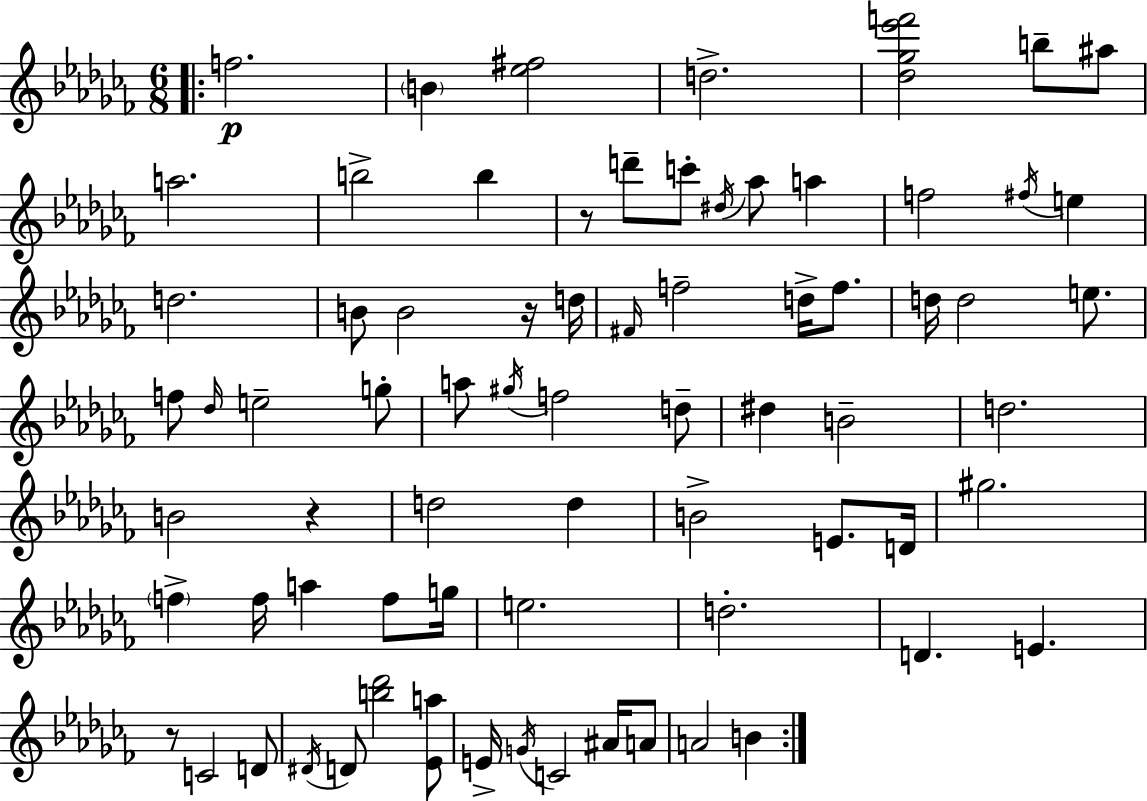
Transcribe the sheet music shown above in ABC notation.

X:1
T:
M:6/8
L:1/8
K:Abm
|: !p!=f6 | =B2 [e^f]4 | !accent!=d6 | [dge'=f']4 !tenuto!=b ^a |
=a6 | !accent!=b4 =b2 | z !tenuto!=d' .=c' {/^d/2} a =a2 | =f4 {/^f/2} =e2 |
=d6 | =B =B4 z/2 =d/2 | {^F/2} !tenuto!=f4 !accent!=d/2 =f3/2 | =d/2 =d4 =e3/2 |
=f {d/2} !tenuto!=e4 .=g | =a {/^g/2} =f4 !tenuto!=d | ^d2 !tenuto!=B4 | =d6 |
=B4 z2 | =d4 =d2 | !accent!=B4 =E3/2 =D/2 | ^g6 |
!accent!=f2 =f/2 =a2 =f =g/2 | =e6 | .=d6 | =D3 =E3 |
z =C4 =D | {/^D/2} =D [=b_d']4 [E=a] | !accent!=E/2 {/=G/2} =C4 ^A/2 =A | =A4 =B2 :|